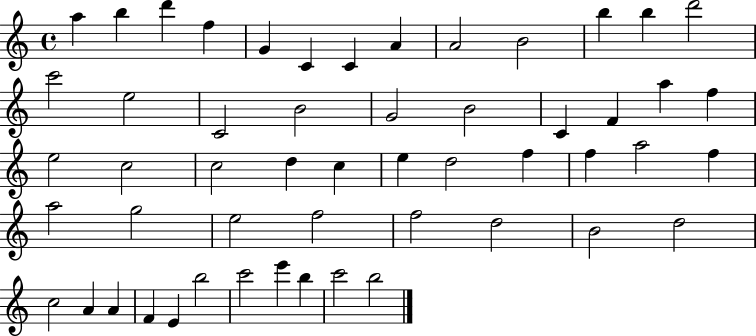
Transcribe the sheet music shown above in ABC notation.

X:1
T:
M:C
L:1/8
K:C
a2 b2 d'2 f2 | G2 C2 C2 A2 | A4 B4 | b2 b2 d'4 |
c'4 e4 | C4 B4 | G4 B4 | C2 F2 a2 f2 |
e4 c4 | c4 d2 c2 | e2 d4 f2 | f2 a4 f2 |
a4 g4 | e4 f4 | f4 d4 | B4 d4 |
c4 A2 A2 | F2 E2 b4 | c'4 e'2 b2 | c'4 b4 |]